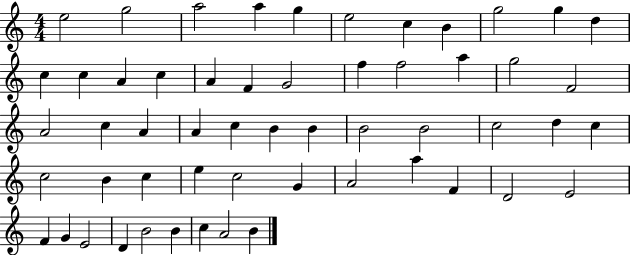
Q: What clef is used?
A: treble